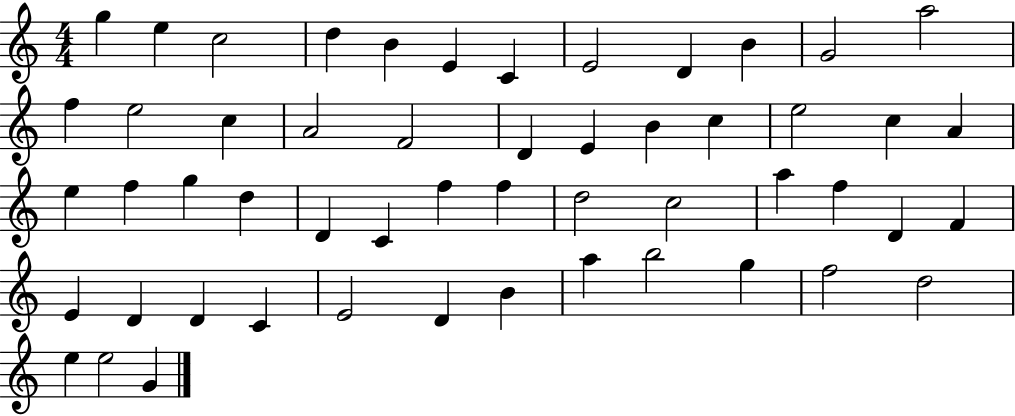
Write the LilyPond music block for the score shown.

{
  \clef treble
  \numericTimeSignature
  \time 4/4
  \key c \major
  g''4 e''4 c''2 | d''4 b'4 e'4 c'4 | e'2 d'4 b'4 | g'2 a''2 | \break f''4 e''2 c''4 | a'2 f'2 | d'4 e'4 b'4 c''4 | e''2 c''4 a'4 | \break e''4 f''4 g''4 d''4 | d'4 c'4 f''4 f''4 | d''2 c''2 | a''4 f''4 d'4 f'4 | \break e'4 d'4 d'4 c'4 | e'2 d'4 b'4 | a''4 b''2 g''4 | f''2 d''2 | \break e''4 e''2 g'4 | \bar "|."
}